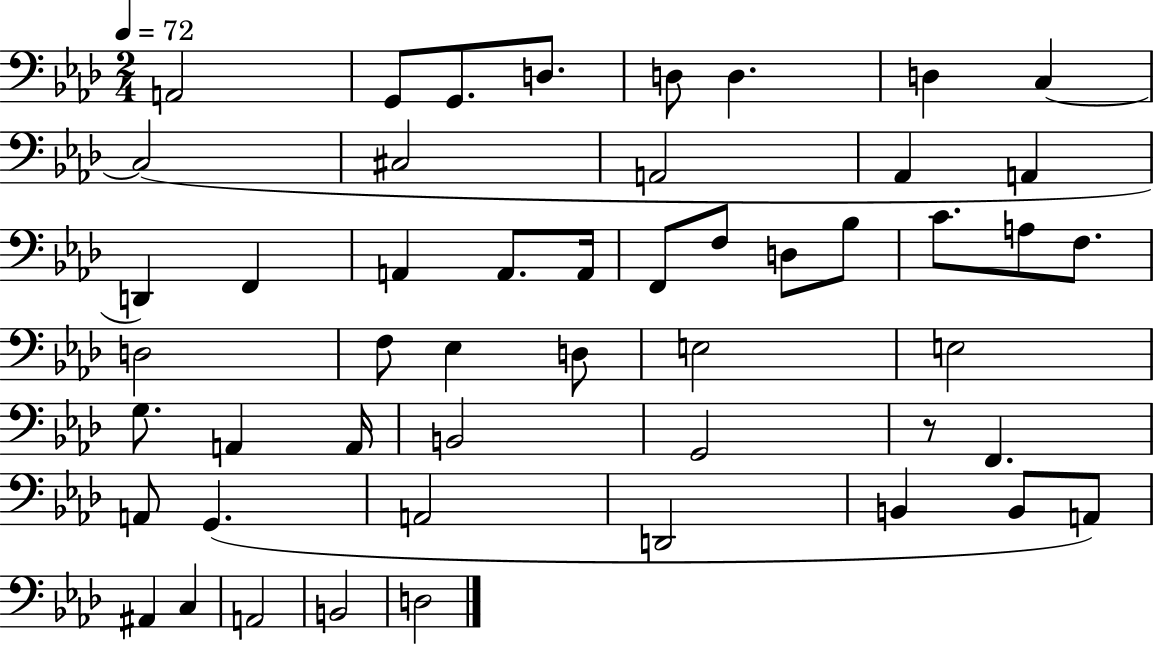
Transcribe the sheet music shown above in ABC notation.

X:1
T:
M:2/4
L:1/8
Q:1/4=72
K:Ab clef=bass
=A,,4 | G,, G,,3/2 =D,3/2 | =D, =D,3 | =D,2 C,2- |
(C,4 | ^C,4 | =A,,4 | A,,2 =A,,2 |
=D,,2) F,,2 | =A,,2 =A,,3/2 =A,,/2 | F,, F, =D, B, | C3/2 =A, F,3/2 |
=D,4 | F, E,2 =D, | =E,4 | =E,4 |
G,3/2 =A,,2 =A,,/2 | =B,,4 | G,,4 | z F,,3 |
=A,, (G,,3 | =A,,4 | =D,,4 | =B,,2 =B,, =A,,) |
^A,,2 C,2 | =A,,4 | =B,,4 | =D,4 |]